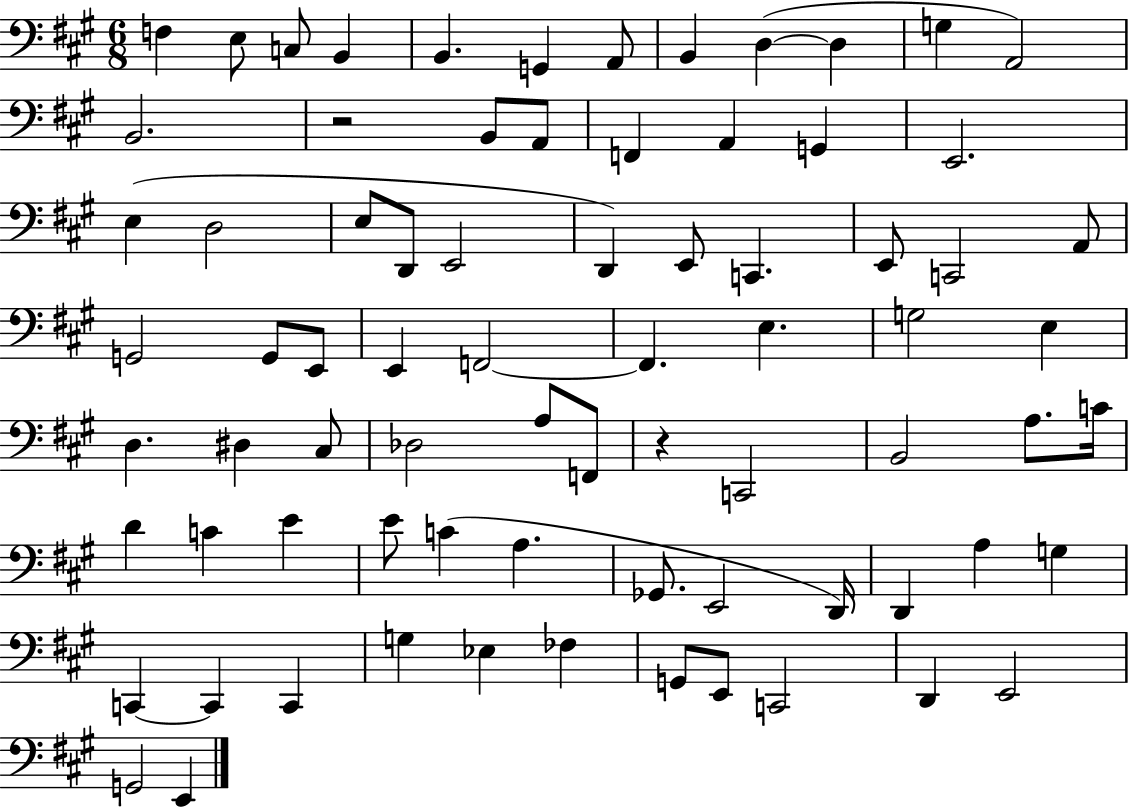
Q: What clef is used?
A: bass